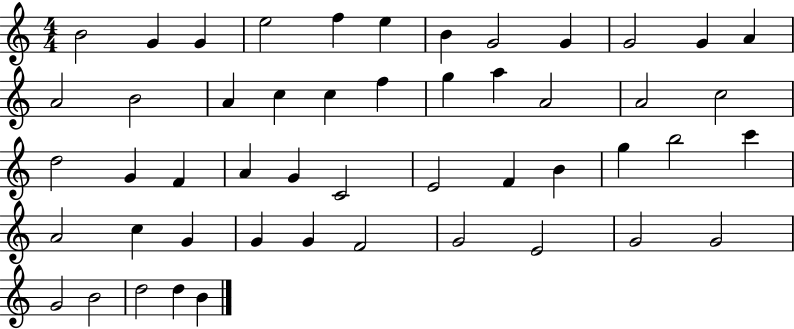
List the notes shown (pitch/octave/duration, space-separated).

B4/h G4/q G4/q E5/h F5/q E5/q B4/q G4/h G4/q G4/h G4/q A4/q A4/h B4/h A4/q C5/q C5/q F5/q G5/q A5/q A4/h A4/h C5/h D5/h G4/q F4/q A4/q G4/q C4/h E4/h F4/q B4/q G5/q B5/h C6/q A4/h C5/q G4/q G4/q G4/q F4/h G4/h E4/h G4/h G4/h G4/h B4/h D5/h D5/q B4/q